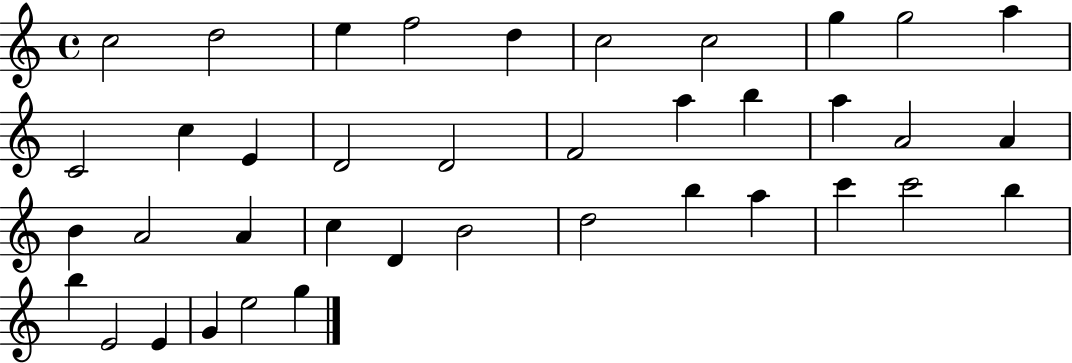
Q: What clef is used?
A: treble